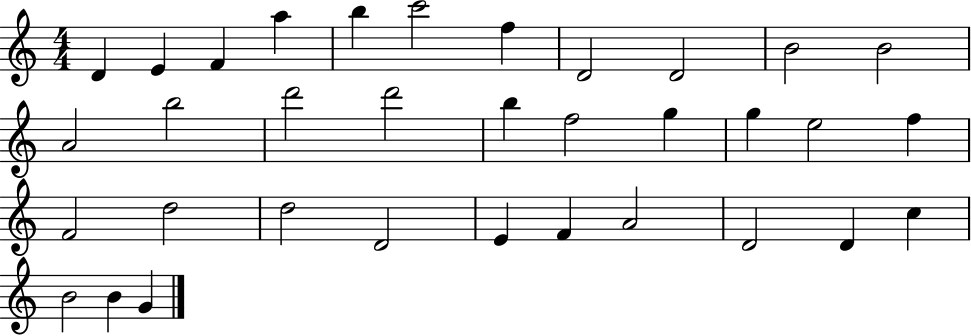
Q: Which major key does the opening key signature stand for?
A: C major